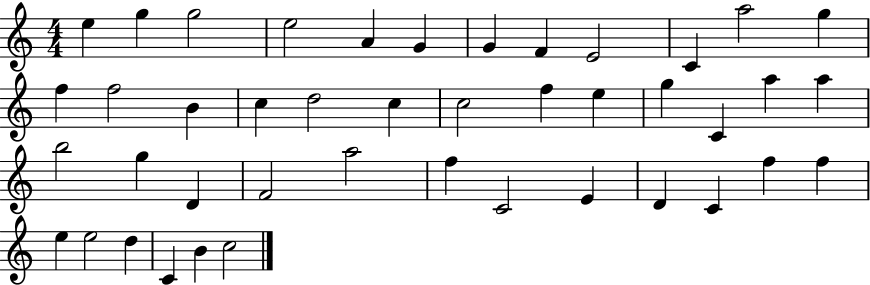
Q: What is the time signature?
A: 4/4